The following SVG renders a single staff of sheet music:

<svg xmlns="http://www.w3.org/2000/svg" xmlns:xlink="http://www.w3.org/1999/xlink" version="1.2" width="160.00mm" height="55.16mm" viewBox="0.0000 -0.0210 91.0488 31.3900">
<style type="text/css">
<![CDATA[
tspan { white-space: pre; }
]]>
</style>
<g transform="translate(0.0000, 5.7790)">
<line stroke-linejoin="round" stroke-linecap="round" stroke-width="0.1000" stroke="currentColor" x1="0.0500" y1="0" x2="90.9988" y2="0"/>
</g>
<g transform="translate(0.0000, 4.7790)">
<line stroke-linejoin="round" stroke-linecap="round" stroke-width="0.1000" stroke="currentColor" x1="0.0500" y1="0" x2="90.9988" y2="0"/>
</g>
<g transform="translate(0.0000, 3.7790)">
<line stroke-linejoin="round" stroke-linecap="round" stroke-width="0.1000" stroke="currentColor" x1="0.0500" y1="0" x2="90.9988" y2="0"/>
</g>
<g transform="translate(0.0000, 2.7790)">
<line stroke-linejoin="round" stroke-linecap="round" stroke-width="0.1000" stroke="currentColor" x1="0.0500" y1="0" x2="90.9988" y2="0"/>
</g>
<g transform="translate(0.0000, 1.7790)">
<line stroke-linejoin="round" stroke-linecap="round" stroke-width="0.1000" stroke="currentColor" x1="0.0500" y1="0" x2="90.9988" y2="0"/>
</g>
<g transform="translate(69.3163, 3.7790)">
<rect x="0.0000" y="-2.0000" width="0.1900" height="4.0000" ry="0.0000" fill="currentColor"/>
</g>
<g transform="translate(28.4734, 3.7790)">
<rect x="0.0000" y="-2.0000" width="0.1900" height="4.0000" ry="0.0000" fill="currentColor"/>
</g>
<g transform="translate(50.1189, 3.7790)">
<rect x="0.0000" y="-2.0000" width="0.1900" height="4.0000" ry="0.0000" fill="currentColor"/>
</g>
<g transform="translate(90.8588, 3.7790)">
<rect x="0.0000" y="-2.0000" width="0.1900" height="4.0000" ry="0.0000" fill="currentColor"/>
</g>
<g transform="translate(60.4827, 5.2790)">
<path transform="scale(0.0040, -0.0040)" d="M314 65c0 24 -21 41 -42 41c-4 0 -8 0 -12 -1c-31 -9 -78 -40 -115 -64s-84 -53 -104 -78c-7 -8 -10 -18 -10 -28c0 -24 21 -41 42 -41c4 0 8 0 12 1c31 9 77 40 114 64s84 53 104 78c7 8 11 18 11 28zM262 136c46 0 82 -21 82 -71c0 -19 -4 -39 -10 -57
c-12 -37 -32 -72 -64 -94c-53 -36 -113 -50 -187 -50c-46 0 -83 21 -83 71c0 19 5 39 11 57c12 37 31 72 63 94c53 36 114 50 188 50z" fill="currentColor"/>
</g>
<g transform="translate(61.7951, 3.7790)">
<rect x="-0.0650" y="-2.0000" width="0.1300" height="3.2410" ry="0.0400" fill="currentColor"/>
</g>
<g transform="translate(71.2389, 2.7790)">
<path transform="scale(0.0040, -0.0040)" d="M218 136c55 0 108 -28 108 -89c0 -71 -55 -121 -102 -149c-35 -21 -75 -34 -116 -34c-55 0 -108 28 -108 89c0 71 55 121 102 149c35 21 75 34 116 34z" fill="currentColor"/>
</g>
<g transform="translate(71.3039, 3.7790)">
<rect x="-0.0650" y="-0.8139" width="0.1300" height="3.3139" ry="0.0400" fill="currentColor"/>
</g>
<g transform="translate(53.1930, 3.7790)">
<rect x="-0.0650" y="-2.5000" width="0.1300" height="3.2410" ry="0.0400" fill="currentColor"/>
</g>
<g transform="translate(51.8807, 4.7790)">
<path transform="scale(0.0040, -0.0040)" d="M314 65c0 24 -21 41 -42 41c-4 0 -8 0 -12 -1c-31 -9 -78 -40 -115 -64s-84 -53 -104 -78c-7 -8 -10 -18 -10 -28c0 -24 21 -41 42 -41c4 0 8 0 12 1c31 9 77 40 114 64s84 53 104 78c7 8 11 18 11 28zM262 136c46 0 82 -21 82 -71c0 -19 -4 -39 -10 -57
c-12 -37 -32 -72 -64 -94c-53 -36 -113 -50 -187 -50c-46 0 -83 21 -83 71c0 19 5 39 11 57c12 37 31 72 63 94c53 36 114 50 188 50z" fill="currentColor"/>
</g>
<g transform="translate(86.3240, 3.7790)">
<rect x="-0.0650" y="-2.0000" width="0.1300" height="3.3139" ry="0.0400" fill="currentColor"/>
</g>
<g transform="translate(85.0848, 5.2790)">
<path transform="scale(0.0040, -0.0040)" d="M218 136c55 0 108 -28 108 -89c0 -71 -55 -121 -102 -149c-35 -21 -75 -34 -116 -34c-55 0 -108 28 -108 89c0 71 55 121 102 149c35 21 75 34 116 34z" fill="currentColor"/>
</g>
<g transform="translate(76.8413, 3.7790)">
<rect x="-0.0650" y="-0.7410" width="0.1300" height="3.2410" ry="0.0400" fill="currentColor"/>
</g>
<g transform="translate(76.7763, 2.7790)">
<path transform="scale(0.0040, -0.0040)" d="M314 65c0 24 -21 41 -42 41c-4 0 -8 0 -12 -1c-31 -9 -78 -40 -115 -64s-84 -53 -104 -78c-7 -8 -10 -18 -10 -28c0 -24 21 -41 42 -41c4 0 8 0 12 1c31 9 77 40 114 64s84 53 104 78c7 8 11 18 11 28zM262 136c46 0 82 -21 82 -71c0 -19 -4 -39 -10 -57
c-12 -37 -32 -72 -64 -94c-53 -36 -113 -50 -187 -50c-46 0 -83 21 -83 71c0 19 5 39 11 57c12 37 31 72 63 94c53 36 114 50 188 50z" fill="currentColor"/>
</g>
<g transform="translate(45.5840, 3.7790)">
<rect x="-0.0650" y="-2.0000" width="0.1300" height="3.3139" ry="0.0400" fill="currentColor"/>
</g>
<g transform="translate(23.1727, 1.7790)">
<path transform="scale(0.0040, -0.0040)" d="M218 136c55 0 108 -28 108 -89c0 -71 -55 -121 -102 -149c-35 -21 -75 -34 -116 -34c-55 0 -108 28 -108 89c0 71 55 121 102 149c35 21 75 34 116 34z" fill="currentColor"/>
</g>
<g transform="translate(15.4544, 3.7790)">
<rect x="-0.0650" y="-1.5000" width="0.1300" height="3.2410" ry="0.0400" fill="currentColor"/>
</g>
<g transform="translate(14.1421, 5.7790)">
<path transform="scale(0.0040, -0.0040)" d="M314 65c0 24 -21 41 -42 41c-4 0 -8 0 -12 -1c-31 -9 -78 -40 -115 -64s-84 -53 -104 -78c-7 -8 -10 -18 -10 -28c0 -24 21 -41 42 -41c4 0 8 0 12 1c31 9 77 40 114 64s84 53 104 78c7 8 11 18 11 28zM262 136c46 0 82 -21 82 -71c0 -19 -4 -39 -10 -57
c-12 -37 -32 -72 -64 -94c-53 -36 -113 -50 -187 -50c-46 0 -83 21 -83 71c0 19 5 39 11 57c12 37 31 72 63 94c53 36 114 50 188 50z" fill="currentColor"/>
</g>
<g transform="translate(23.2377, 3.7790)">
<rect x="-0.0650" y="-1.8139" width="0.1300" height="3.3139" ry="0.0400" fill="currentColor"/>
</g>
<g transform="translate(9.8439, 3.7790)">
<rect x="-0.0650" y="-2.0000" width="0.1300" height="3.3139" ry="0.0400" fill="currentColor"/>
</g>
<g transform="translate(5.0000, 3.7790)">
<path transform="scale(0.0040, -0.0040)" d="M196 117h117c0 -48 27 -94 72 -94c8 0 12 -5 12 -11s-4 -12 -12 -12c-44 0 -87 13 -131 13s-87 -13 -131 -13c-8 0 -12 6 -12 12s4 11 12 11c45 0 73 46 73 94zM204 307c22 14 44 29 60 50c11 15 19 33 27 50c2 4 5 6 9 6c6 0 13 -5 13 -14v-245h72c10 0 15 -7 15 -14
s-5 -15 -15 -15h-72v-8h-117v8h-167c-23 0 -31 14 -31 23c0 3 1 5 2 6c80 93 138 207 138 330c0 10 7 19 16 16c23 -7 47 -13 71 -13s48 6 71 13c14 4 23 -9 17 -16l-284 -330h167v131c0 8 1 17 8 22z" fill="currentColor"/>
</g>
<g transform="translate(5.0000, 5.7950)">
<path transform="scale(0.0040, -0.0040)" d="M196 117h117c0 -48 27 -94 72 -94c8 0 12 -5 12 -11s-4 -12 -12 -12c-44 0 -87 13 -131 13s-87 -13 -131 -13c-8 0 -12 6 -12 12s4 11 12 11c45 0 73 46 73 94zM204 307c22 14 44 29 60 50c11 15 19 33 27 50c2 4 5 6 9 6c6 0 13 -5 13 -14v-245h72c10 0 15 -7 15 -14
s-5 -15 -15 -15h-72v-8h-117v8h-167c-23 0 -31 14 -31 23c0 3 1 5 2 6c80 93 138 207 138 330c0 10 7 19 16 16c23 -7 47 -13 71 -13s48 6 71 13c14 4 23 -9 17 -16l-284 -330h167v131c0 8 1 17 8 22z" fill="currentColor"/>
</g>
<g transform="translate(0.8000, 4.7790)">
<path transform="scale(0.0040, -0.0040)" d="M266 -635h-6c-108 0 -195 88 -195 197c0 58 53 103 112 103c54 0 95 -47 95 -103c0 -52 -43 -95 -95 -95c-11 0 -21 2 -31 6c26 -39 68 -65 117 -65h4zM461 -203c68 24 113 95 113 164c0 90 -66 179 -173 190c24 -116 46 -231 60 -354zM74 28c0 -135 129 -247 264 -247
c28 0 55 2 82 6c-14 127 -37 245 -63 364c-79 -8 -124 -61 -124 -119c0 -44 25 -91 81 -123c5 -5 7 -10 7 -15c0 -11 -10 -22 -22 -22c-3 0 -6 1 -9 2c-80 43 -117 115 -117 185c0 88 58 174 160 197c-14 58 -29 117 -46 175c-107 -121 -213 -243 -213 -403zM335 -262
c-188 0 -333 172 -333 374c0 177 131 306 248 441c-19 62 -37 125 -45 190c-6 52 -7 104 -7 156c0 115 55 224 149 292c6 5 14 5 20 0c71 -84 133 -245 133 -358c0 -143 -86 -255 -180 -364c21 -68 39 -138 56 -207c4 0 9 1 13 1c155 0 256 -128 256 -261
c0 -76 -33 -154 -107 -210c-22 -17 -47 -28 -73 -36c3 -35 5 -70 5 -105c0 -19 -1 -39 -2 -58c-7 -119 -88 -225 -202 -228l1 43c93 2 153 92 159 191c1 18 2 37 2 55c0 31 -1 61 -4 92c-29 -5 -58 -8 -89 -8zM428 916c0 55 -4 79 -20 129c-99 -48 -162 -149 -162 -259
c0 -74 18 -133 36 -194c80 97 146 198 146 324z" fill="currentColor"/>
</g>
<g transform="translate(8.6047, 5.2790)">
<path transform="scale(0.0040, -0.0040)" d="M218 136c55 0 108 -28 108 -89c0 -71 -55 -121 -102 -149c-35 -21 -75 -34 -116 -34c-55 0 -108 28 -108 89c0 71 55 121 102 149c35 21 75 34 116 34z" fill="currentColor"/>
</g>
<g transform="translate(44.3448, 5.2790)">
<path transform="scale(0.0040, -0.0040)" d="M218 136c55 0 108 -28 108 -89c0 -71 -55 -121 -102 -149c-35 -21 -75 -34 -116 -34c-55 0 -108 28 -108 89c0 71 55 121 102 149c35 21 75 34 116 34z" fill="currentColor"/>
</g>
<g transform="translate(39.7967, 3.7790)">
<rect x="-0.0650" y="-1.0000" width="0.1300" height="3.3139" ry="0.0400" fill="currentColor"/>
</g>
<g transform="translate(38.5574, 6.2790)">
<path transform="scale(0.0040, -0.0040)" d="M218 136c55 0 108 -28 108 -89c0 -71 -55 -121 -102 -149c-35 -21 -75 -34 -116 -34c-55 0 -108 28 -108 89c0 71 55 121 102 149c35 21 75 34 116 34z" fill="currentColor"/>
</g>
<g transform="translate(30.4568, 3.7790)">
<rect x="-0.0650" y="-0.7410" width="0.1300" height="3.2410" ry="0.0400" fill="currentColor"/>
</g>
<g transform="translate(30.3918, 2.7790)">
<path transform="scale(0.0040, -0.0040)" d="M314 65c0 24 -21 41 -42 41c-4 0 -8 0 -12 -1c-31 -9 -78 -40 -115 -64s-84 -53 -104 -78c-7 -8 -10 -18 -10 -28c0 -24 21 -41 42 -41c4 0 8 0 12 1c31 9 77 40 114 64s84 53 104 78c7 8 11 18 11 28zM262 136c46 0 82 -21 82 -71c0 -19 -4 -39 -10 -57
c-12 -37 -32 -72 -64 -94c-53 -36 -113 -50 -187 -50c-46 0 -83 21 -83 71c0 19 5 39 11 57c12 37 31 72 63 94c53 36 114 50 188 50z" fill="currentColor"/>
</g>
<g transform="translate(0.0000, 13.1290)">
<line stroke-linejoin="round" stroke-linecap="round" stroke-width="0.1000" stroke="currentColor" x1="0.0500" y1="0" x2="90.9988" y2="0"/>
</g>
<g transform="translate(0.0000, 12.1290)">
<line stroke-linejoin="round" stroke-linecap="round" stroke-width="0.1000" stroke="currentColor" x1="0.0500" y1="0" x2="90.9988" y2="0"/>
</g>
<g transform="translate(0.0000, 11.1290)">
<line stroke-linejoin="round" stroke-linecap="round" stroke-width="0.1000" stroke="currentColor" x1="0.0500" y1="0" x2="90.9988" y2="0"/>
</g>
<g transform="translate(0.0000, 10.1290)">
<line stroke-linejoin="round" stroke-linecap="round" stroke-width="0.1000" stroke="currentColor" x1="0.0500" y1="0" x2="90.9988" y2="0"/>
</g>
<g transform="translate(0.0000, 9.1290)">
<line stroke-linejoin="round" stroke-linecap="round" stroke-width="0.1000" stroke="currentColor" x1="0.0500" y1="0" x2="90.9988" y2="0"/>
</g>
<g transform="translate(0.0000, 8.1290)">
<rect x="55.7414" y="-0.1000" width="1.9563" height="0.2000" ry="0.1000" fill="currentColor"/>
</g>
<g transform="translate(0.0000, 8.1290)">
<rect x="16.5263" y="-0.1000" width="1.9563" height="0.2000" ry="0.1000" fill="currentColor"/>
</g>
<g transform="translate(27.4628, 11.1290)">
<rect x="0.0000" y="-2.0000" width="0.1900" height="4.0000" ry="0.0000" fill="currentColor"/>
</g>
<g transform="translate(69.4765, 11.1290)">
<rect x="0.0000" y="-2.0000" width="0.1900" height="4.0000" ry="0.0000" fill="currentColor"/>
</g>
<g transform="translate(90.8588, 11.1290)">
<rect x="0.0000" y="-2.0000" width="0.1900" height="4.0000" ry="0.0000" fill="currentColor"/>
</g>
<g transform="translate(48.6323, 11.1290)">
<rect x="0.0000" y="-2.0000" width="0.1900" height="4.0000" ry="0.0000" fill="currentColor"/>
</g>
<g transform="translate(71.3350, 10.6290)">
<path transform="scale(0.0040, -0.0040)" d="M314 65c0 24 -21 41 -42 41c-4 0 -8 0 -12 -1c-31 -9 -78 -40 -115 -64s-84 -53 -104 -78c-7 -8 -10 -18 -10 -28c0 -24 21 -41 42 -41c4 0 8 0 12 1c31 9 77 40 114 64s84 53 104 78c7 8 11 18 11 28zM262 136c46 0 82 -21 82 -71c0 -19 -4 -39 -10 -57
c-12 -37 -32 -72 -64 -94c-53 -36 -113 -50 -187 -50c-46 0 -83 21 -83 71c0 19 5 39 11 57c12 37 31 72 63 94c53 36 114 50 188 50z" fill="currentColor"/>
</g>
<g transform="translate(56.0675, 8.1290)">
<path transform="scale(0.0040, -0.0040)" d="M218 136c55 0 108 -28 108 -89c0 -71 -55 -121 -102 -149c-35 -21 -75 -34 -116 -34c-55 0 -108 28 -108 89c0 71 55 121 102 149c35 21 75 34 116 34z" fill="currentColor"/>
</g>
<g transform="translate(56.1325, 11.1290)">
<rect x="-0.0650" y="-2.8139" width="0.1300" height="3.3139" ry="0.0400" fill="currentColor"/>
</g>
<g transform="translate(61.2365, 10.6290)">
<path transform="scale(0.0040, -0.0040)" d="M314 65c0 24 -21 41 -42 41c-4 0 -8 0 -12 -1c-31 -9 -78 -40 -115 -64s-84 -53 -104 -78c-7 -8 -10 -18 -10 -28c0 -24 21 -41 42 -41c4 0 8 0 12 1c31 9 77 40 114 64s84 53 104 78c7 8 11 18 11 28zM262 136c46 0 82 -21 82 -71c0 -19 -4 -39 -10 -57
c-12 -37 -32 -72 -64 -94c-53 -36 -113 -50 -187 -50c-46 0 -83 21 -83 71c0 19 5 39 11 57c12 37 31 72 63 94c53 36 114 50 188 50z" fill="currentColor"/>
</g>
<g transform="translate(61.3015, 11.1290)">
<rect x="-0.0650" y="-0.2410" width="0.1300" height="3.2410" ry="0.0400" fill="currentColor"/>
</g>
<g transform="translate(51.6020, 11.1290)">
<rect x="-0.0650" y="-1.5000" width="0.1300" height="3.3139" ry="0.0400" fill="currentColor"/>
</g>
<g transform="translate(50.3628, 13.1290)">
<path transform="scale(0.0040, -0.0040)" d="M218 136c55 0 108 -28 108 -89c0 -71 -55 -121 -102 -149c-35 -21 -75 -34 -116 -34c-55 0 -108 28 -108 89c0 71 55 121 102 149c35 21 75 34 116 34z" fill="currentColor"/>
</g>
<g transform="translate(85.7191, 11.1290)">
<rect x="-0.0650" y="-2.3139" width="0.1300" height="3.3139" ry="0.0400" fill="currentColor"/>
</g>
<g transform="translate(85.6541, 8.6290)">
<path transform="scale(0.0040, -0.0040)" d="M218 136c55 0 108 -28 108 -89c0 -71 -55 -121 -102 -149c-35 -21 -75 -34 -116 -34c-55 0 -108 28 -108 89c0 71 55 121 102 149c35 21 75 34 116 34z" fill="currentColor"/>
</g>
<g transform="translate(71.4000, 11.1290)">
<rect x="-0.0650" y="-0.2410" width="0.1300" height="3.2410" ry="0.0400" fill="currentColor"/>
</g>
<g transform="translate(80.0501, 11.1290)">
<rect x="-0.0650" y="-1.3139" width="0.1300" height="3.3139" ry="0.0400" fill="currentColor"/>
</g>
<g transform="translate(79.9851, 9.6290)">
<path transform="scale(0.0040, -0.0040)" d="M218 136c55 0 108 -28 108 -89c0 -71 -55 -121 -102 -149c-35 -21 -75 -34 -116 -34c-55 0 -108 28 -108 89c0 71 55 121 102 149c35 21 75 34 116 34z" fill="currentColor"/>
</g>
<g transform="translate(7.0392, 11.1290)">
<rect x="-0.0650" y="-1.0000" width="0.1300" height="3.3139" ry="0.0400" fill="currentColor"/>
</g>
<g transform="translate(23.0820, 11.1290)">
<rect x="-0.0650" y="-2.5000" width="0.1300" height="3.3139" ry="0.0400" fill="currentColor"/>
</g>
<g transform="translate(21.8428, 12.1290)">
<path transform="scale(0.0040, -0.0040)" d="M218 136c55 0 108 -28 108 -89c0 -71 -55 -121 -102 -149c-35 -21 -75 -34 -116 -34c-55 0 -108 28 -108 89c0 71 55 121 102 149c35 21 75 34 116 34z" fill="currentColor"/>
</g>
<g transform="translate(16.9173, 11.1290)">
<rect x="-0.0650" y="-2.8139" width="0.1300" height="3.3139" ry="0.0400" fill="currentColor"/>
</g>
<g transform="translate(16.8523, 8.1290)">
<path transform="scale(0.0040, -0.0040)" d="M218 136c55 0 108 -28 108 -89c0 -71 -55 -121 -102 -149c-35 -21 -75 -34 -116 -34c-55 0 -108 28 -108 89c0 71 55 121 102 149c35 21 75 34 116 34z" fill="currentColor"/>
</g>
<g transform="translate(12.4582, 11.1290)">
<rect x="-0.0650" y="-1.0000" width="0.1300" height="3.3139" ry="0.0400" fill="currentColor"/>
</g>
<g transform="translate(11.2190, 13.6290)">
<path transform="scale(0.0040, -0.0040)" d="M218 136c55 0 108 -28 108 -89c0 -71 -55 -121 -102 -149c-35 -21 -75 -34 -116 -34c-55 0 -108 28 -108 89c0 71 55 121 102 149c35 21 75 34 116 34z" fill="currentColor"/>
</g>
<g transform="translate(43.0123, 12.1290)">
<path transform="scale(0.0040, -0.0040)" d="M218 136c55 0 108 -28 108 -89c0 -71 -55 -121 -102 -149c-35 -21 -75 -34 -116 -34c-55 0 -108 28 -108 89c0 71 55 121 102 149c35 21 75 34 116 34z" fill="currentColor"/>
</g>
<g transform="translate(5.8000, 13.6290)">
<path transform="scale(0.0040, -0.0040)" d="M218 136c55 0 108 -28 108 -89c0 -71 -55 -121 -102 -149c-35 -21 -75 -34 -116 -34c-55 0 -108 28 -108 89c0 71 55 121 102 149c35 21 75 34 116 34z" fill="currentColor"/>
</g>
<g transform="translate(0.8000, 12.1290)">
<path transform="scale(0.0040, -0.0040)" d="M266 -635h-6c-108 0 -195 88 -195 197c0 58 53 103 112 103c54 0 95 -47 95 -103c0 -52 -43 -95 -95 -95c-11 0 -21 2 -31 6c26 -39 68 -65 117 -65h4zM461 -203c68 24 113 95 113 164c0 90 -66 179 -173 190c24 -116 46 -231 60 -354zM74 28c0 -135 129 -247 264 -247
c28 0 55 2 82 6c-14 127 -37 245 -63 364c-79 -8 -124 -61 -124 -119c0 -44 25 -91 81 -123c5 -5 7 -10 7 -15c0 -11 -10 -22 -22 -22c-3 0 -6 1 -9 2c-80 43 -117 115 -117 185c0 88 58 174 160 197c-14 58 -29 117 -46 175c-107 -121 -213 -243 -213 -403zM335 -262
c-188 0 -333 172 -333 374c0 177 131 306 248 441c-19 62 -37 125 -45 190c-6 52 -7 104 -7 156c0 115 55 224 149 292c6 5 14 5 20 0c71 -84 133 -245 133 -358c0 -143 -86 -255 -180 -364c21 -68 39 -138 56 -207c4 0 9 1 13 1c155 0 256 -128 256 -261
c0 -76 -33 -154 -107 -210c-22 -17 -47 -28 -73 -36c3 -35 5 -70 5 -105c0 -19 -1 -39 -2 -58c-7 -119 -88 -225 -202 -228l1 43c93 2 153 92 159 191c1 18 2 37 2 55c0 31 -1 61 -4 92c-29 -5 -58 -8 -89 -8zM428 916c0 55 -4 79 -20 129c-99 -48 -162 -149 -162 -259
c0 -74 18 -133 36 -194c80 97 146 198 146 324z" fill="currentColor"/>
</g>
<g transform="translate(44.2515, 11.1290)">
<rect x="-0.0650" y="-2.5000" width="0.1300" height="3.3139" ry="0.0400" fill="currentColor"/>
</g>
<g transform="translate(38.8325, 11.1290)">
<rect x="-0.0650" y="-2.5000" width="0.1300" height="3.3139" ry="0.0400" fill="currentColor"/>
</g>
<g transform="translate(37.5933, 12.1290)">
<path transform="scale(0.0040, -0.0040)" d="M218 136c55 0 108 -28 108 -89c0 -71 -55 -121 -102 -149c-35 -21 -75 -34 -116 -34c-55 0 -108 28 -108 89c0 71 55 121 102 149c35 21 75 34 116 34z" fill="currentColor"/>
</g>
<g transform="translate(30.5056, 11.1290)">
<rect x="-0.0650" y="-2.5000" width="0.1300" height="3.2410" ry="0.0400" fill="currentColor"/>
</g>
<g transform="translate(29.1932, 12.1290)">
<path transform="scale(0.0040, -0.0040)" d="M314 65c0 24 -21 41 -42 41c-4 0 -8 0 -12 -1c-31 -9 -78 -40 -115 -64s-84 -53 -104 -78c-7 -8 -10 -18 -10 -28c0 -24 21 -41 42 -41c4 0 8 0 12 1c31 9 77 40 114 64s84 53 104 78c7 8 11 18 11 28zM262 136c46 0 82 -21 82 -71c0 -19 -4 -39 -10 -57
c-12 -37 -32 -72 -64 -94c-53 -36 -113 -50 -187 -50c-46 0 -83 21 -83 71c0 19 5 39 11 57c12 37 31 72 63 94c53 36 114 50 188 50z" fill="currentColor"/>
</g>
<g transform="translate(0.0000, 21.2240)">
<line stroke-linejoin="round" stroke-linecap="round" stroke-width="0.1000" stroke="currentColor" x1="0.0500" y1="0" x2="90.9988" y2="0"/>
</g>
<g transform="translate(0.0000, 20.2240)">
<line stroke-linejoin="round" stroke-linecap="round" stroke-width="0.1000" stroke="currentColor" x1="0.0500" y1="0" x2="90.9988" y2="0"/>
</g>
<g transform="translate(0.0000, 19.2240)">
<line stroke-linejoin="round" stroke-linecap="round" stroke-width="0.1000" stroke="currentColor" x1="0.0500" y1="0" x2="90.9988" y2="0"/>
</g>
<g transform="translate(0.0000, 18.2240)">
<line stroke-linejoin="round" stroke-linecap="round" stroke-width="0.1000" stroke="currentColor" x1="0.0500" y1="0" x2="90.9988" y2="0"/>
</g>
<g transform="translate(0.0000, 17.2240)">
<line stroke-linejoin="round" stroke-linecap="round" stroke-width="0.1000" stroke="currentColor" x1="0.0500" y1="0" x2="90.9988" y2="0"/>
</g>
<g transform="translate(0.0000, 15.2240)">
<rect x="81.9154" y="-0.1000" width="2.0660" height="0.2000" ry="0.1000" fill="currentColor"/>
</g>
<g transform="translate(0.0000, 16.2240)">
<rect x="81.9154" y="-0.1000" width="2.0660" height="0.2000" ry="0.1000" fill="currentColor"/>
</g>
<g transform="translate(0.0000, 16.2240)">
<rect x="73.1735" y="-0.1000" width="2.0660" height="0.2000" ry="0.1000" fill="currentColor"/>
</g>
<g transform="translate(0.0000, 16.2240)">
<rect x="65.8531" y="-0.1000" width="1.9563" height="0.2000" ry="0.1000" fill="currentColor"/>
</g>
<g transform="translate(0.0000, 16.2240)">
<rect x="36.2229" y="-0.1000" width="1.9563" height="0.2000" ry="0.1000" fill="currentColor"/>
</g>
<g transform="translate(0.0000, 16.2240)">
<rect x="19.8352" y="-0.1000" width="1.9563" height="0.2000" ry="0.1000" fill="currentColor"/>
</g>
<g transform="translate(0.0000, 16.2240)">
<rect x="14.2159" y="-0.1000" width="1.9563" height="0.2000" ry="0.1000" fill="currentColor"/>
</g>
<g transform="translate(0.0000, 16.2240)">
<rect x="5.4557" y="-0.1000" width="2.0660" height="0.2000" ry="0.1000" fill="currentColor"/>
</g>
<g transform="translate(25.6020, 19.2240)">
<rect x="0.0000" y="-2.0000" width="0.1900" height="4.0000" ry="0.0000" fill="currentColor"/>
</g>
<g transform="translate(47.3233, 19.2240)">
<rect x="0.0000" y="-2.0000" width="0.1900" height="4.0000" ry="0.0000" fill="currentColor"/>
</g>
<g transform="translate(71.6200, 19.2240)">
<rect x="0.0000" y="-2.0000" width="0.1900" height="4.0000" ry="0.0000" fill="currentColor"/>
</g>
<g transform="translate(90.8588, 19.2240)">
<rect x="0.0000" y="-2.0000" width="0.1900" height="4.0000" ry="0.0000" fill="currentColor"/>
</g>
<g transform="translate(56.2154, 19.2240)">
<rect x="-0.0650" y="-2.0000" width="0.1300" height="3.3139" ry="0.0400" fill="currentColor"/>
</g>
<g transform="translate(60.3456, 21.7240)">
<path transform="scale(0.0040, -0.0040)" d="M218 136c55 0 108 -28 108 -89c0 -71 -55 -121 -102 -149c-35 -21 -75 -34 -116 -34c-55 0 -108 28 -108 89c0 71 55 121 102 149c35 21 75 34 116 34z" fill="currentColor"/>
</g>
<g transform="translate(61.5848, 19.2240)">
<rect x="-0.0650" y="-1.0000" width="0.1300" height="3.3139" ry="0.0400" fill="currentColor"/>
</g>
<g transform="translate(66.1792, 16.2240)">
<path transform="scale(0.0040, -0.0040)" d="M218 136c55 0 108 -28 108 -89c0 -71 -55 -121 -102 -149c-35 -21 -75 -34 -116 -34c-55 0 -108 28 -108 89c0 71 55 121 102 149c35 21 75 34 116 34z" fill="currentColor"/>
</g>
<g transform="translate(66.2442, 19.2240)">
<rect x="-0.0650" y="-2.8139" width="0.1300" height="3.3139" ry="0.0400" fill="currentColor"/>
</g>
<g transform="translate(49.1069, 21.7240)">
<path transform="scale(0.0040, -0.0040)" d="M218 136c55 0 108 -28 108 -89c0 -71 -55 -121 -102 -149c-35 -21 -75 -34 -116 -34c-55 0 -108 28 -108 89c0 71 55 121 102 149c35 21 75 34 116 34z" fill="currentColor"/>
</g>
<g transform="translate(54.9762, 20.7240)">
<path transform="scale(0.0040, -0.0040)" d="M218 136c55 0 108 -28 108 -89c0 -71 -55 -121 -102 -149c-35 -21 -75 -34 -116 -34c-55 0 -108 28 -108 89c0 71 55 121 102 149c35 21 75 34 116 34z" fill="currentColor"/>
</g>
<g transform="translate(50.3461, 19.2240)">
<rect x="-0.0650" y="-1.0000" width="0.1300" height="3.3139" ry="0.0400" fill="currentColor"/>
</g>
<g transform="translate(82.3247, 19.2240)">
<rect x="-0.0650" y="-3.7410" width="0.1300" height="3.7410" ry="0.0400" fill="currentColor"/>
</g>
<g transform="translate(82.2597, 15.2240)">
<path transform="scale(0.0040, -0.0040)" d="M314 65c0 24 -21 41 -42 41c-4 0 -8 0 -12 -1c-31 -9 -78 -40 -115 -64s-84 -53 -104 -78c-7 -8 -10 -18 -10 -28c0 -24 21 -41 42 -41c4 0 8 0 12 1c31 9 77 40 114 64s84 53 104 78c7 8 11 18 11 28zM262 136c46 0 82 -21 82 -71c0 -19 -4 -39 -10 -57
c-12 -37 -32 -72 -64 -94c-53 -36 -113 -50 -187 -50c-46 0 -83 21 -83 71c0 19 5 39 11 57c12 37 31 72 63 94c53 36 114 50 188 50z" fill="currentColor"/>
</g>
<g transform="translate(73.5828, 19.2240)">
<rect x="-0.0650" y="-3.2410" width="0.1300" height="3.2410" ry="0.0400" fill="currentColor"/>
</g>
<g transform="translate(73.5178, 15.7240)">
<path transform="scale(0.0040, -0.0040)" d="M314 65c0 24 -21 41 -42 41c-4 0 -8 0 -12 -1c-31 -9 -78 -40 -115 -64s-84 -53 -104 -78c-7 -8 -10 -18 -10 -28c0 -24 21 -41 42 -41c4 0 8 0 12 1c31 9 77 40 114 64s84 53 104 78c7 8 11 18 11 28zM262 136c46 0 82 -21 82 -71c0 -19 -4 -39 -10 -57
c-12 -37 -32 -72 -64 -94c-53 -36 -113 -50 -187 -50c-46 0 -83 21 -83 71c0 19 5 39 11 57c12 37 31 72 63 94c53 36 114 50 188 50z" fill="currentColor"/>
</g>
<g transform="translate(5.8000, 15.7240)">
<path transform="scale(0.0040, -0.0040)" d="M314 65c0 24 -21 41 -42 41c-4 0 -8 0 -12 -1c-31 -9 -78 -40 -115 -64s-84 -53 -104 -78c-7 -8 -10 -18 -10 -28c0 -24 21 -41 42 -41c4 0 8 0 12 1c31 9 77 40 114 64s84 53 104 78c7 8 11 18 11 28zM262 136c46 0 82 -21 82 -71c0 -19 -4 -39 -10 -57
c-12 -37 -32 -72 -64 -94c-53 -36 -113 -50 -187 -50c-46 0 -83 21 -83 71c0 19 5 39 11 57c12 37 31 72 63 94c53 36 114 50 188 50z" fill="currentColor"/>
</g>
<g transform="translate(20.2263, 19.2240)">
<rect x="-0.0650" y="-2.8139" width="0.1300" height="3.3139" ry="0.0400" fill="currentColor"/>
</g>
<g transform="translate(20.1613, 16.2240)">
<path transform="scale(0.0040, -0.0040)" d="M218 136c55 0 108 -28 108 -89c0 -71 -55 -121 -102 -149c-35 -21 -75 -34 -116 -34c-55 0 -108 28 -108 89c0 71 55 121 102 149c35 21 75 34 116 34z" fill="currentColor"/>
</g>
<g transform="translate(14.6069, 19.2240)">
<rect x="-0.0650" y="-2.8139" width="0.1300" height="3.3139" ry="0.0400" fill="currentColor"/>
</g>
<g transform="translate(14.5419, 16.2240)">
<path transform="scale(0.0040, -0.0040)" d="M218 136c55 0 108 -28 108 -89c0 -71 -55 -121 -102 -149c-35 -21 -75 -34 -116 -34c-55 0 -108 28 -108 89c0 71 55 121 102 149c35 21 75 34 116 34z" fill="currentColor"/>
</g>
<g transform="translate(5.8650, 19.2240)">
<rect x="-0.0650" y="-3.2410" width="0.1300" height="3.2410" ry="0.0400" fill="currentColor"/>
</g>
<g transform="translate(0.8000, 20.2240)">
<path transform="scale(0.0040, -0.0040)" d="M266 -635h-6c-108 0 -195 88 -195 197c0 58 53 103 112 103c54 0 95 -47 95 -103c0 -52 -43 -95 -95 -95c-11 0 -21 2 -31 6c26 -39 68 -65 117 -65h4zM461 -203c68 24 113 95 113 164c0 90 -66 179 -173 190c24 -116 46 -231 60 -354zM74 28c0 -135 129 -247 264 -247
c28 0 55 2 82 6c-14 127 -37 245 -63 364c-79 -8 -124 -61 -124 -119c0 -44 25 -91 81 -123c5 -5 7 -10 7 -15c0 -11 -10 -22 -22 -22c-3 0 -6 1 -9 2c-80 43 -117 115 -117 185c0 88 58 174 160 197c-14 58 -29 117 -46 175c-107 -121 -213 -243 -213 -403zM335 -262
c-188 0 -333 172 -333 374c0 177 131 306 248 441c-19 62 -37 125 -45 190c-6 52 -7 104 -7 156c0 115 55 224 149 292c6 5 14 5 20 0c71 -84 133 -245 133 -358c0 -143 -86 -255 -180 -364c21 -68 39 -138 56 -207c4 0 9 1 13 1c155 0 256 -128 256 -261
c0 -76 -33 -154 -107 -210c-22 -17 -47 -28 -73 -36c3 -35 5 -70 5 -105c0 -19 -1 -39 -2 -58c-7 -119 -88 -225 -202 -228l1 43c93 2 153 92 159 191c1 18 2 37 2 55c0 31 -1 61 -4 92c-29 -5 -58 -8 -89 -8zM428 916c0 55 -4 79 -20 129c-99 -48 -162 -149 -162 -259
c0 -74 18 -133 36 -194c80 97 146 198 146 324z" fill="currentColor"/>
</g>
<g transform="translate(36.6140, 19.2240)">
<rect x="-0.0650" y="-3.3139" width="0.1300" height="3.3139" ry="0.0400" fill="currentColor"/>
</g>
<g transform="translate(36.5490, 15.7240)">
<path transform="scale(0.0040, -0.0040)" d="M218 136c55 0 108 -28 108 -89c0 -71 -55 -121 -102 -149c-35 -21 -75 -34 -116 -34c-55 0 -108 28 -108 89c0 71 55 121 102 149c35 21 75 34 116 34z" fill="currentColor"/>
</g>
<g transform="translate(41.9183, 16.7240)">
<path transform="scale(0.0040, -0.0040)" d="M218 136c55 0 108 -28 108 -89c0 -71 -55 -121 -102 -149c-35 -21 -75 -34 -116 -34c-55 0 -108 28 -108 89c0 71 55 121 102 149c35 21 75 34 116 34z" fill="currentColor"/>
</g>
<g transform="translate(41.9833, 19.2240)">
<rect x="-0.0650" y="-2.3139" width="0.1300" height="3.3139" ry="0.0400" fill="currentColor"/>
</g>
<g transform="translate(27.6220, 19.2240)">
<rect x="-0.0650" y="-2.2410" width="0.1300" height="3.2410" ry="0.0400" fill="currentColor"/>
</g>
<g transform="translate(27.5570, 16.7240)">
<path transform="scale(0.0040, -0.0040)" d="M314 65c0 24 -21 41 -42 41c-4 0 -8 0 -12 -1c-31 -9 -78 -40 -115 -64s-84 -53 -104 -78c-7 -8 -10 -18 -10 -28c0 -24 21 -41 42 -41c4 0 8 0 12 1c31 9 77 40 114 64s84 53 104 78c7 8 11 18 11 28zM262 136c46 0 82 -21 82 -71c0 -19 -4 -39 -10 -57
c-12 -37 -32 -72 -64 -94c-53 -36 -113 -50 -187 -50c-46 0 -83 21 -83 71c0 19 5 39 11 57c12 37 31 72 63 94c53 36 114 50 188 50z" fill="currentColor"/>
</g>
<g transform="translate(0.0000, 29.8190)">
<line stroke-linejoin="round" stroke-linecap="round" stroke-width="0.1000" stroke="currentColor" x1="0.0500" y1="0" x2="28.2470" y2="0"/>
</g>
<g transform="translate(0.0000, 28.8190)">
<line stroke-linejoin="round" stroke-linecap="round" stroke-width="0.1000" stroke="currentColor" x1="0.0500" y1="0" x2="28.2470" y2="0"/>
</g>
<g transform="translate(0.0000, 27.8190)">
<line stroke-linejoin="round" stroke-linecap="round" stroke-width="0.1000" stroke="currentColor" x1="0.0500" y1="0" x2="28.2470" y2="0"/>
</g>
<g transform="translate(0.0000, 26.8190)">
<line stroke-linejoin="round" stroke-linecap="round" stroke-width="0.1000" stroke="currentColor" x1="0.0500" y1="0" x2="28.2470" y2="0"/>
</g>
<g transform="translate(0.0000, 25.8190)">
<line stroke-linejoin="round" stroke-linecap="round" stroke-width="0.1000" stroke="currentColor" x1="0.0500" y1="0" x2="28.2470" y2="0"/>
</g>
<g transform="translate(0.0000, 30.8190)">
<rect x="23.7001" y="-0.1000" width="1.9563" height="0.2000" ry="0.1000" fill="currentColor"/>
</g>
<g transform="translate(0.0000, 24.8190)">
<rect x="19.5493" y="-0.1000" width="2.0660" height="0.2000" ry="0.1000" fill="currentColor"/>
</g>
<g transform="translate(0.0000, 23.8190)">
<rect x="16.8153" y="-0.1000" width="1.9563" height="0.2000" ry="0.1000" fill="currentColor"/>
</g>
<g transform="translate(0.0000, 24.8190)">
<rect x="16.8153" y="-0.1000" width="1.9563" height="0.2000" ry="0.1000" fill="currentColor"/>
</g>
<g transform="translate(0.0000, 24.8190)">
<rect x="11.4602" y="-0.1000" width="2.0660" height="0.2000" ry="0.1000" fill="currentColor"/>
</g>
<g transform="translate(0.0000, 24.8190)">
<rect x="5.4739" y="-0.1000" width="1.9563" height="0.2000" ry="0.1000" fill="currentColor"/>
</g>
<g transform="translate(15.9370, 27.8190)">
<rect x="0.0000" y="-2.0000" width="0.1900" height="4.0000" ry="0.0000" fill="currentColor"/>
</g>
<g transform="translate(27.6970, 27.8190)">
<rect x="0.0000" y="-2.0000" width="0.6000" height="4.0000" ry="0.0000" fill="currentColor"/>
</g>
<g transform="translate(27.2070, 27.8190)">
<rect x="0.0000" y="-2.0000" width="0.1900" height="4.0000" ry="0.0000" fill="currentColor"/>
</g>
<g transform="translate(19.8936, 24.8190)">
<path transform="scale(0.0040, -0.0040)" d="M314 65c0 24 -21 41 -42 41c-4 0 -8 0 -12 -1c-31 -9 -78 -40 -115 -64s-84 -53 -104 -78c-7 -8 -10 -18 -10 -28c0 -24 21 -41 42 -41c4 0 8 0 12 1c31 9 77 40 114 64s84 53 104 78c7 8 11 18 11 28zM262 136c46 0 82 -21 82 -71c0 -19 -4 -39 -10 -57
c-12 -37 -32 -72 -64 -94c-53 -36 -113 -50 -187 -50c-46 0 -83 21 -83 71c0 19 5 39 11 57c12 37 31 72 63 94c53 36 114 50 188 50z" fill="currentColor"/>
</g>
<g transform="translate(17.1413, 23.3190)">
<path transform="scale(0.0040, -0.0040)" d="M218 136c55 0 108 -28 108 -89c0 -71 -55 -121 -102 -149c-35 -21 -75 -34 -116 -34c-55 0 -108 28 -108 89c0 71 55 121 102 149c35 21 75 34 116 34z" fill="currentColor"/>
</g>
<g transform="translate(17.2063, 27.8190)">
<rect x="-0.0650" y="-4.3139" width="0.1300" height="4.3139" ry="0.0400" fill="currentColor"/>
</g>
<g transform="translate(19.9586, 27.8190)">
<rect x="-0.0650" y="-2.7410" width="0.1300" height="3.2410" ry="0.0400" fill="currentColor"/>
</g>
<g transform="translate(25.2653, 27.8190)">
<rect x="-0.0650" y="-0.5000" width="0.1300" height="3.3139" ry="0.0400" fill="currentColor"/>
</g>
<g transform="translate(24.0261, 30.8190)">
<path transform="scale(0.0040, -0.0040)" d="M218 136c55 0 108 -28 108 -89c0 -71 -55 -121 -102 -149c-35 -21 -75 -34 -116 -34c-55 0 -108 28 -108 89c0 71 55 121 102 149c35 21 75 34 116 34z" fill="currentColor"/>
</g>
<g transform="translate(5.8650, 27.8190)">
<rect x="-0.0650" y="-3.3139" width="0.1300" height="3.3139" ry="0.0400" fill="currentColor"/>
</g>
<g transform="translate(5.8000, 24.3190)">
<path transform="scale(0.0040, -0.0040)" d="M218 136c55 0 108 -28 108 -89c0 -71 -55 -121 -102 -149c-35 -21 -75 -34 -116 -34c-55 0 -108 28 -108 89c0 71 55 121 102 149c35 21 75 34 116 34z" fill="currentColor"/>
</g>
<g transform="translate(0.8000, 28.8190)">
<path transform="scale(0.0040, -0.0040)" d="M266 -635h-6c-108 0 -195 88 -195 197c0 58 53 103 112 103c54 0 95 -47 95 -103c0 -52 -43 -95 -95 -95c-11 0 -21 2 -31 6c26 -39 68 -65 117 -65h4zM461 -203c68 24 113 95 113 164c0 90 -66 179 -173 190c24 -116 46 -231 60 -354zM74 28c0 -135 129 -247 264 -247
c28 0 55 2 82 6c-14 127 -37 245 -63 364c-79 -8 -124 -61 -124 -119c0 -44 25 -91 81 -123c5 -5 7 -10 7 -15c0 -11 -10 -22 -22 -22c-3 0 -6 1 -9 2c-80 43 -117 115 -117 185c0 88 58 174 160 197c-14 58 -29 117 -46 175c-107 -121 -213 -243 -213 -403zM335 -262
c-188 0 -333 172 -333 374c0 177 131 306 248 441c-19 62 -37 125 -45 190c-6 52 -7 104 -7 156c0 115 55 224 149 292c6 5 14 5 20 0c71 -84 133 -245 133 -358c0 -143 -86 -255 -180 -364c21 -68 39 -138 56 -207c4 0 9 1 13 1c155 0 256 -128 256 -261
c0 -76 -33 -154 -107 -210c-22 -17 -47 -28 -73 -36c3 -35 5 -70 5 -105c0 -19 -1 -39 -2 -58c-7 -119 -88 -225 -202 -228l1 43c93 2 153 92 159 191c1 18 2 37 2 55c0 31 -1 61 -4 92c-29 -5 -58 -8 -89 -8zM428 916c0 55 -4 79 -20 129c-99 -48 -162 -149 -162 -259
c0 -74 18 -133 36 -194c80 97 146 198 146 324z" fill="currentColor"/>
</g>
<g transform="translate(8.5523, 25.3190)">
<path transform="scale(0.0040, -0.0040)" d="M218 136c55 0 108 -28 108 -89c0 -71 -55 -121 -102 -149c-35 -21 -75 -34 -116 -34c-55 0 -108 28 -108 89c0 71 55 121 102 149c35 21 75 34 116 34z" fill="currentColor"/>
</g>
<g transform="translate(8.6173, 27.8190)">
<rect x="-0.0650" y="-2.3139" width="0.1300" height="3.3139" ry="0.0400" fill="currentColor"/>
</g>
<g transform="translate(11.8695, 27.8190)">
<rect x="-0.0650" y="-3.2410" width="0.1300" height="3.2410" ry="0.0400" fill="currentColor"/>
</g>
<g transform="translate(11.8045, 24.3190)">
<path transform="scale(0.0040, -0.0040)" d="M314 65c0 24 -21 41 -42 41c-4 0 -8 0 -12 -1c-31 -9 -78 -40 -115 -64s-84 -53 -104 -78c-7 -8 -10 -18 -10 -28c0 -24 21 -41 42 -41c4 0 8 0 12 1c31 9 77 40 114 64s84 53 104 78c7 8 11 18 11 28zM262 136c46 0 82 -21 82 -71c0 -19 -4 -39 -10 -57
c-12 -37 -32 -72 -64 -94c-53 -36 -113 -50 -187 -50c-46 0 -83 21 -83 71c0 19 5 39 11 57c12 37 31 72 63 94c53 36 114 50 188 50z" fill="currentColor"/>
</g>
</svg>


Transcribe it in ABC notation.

X:1
T:
M:4/4
L:1/8
K:C
F2 E4 f2 | d4 D2 F2 | G4 F4 | d2 d4 F2 |
D2 D2 a2 G2 | G4 G2 G2 | E2 a2 c4 | c4 e2 g2 |
b4 a2 a2 | g4 b2 g2 | D2 F2 D2 a2 | b4 c'4 |
b2 g2 b4 | d'2 a4 C2 |]